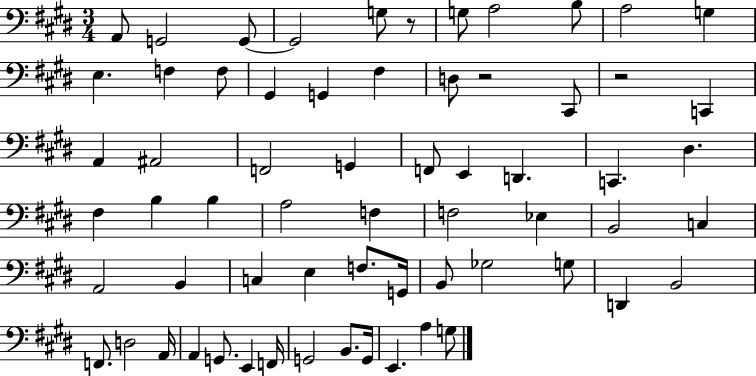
X:1
T:
M:3/4
L:1/8
K:E clef=bass
A,, =G,,4 =G,,- | =G,,4 =G, z | =G, A,4 B, | A,4 =G,2 |
E,3 =F,2 =F, | G,,2 =G,,2 F,2 | =D, z4 C,, | z4 =C,,2 |
A,,2 ^A,,4 | =F,,4 =G,,2 | =F,, E,,2 =D,,3 | =C,,3 D,3 |
F,2 B,2 B,2 | A,4 =F,2 | =F,4 _E,2 | B,,4 =C,2 |
A,,4 B,,2 | =C,2 E,2 =F,3/2 =G,,/2 | B,, _G,4 =G, | =D,,2 B,,4 |
=F,,3/2 =D,4 A,,/2 | A,,2 =G,,3/2 E,,2 =F,,/2 | =G,,4 B,,3/2 =G,,/2 | E,,3 A,2 =G, |]